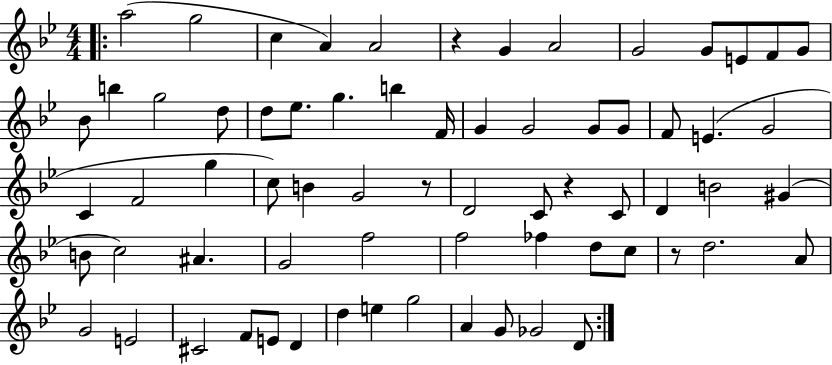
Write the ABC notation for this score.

X:1
T:
M:4/4
L:1/8
K:Bb
|: (a4 g4 | c2 A2) A4 | z2 G2 A4 | G4 G =E F G |
B =b2 g4 d | d e3/2 g3 =b2 F/2 | G2 G4 G G | F (=E3 G4 |
C2 F4 g2 | c) =B2 G4 z | D4 C z2 C | D2 =B4 (^G2 |
=B c4) ^A3 | G4 f4 | f4 _f2 d c | z d6 A |
G4 =E4 | ^C4 F =E D2 | d2 =e2 g4 | A2 G _G4 D :|